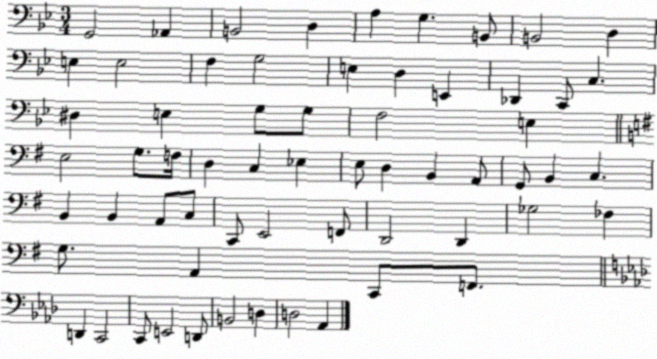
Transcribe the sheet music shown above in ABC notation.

X:1
T:
M:3/4
L:1/8
K:Bb clef=bass
G,,4 _A,,2 | =B,,4 D,2 | A,2 G,3 =B,, | =B,,4 D,2 |
=E,2 =E,4 | F,2 G,4 | =E,2 D,2 =E,,2 | _D,,2 C,, C,3 |
^D,2 =E,2 G, G, | F,4 =E,2 ||
K:G clef=bass
E,4 G,3/2 =F,/2 | D,2 C,2 _E,2 | E, D,2 B,,2 A,, | G,, B,,2 C,3 |
B,,2 B,,2 A,, C, | C,, E,,4 =F,, | D,,4 D,,2 | _G,4 _F,2 |
G,3/2 A,,2 C,, =F,,3/2 ||
K:Ab clef=bass
=D,,2 C,,4 | C,, =E,,4 =D,, | =B,,4 =D,2 | =D,4 A,,2 |]